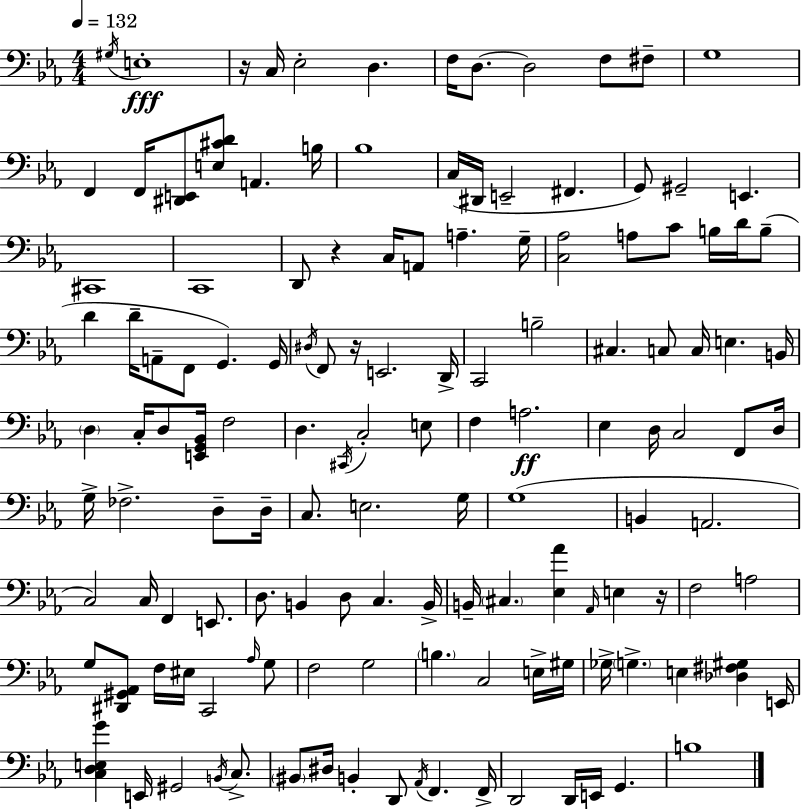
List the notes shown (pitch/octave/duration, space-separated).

{G#3/s} E3/w R/s C3/s Eb3/h D3/q. F3/s D3/e. D3/h F3/e F#3/e G3/w F2/q F2/s [D#2,E2]/e [E3,C#4,D4]/e A2/q. B3/s Bb3/w C3/s D#2/s E2/h F#2/q. G2/e G#2/h E2/q. C#2/w C2/w D2/e R/q C3/s A2/e A3/q. G3/s [C3,Ab3]/h A3/e C4/e B3/s D4/s B3/e D4/q D4/s A2/e F2/e G2/q. G2/s {D#3/s} F2/e R/s E2/h. D2/s C2/h B3/h C#3/q. C3/e C3/s E3/q. B2/s D3/q C3/s D3/e [E2,G2,Bb2]/s F3/h D3/q. {C#2/s} C3/h E3/e F3/q A3/h. Eb3/q D3/s C3/h F2/e D3/s G3/s Fb3/h. D3/e D3/s C3/e. E3/h. G3/s G3/w B2/q A2/h. C3/h C3/s F2/q E2/e. D3/e. B2/q D3/e C3/q. B2/s B2/s C#3/q. [Eb3,Ab4]/q {Ab2/s} E3/q R/s F3/h A3/h G3/e [D#2,G#2,Ab2]/e F3/s E#3/s C2/h {Ab3/s} G3/e F3/h G3/h B3/q. C3/h E3/s G#3/s Gb3/s G3/q. E3/q [Db3,F#3,G#3]/q E2/s [C3,D3,E3,G4]/q E2/s G#2/h {B2/s} C3/e. B#2/e D#3/s B2/q D2/e {Ab2/s} F2/q. F2/s D2/h D2/s E2/s G2/q. B3/w